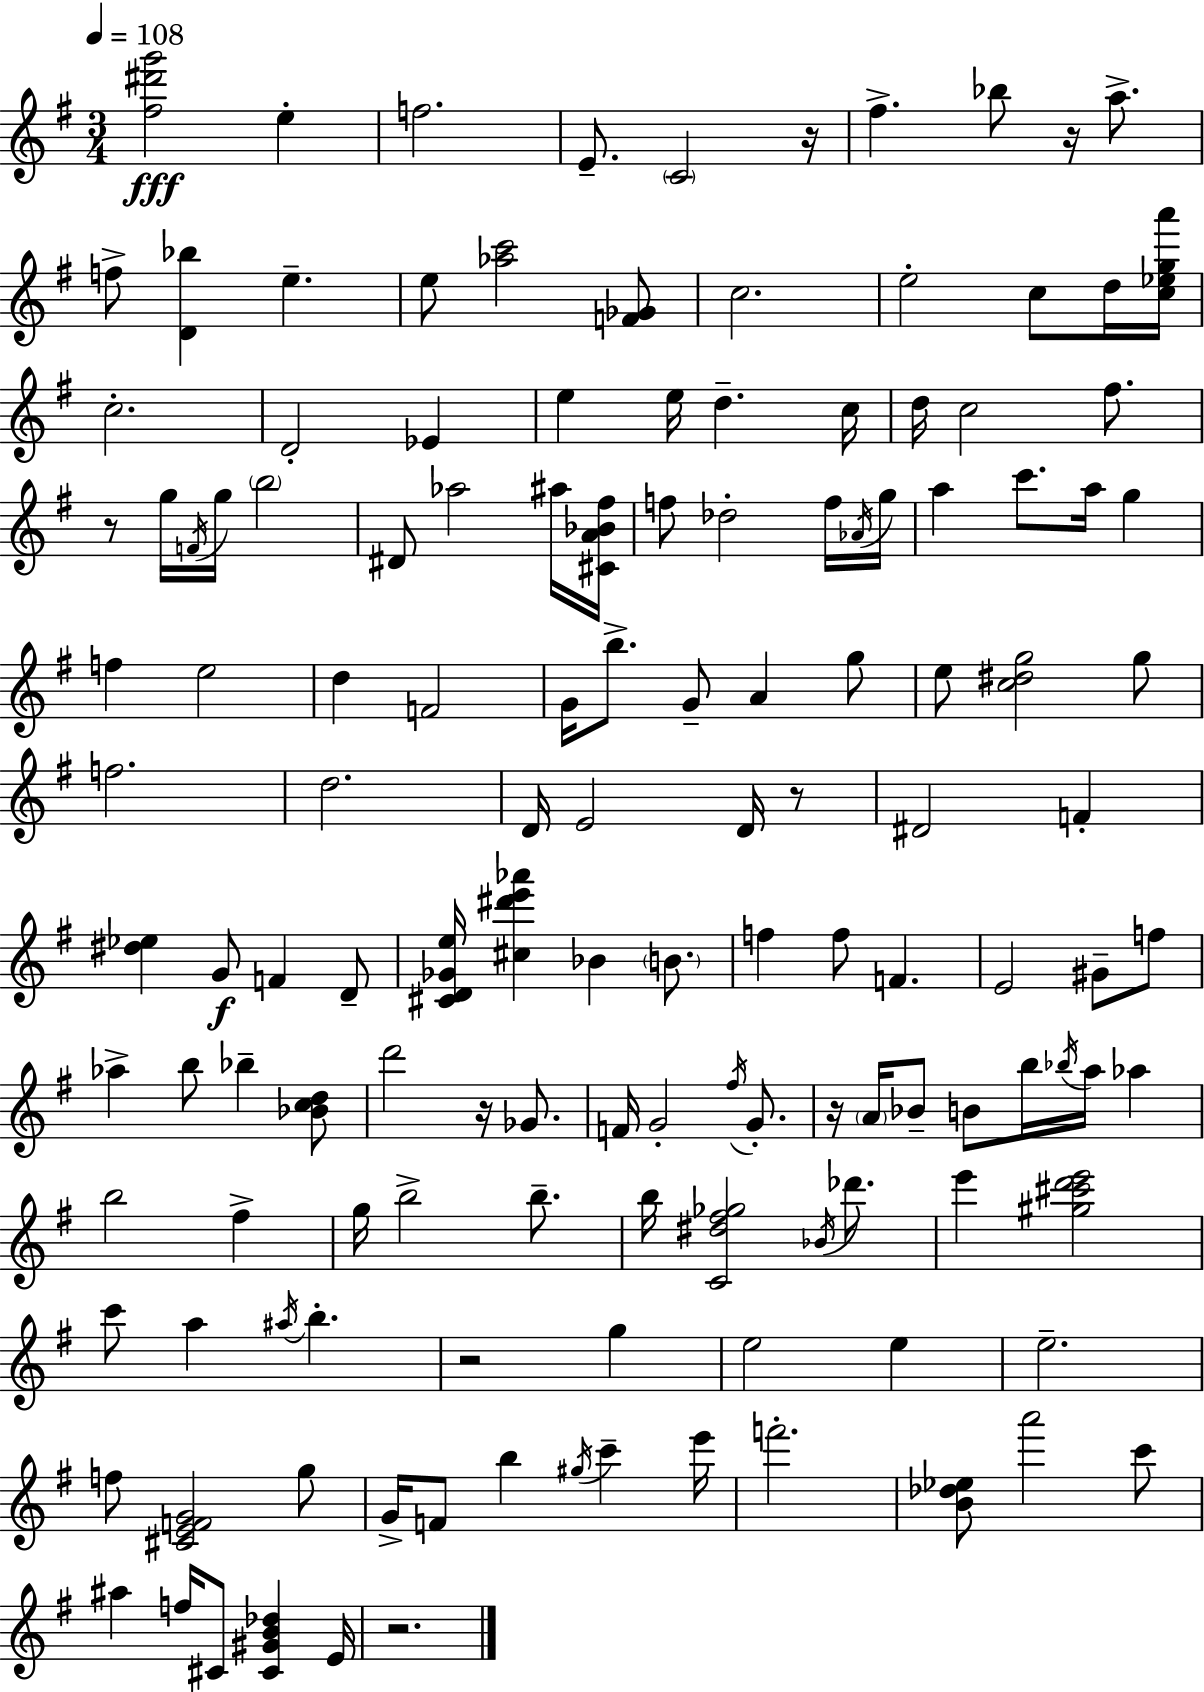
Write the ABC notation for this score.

X:1
T:
M:3/4
L:1/8
Q:1/4=108
K:G
!fff![f^d'g']4 .e2 | =f6 | !tenuto!E3/2 C4 z/2 | !accent!f3 _b z/2 !accent!a3/2 |
!accent!=f [D_b]2 !tenuto!e3 | e [_ac']4 [=F_G] | c6 | .e4 c d/2 [c_ega']/2 |
.c6 | .D4 _E2 | e2 e/2 !tenuto!d3 c/2 | d/2 c4 f3/2 |
z g/2 {/=F/2} g/2 b4 | ^D _a4 ^a/2 [^C=A_Bf]/2 | =f ._d4 =f/2 {/_A/2} g/2 | a2 c'3/2 a/2 g2 |
=f2 e4 | d2 =F4 | G/2 !accent!b3/2 !tenuto!G A2 g | e [c^dg]4 g |
=f6 | d6 | D/2 E4 D/2 z | ^D4 .=F2 |
[^d_e]2 !f!G =F2 !tenuto!=D | [^CD_Ge]/2 [^c^d'e'_a']2 _B2 =B3/2 | =f2 =f =F3 | E4 !tenuto!^G =f |
!accent!_a2 b !tenuto!_b2 [_Bcd] | d'4 z/2 _G3/2 | =F/2 .G4 {/^f/2} .G3/2 | z/2 A/2 !tenuto!_B =B =b/2 {/_b/2} a/2 _a2 |
b4 !accent!f2 | g/2 !accent!b4 !tenuto!b3/2 | b/2 [C^df_g]4 {/_B/2} _d'3/2 | e'2 [^g^c'd'e']4 |
c' a2 {/^a/2} .b3 | z4 g2 | e4 e2 | !tenuto!e6 |
=f [^CE=FG]4 g | !accent!G/2 =F b2 {/^g/2} !tenuto!c'2 e'/2 | .=f'6 | [B_d_e] a'4 c' |
^a2 =f/2 ^C [^C^GB_d]2 E/2 | z6 |]